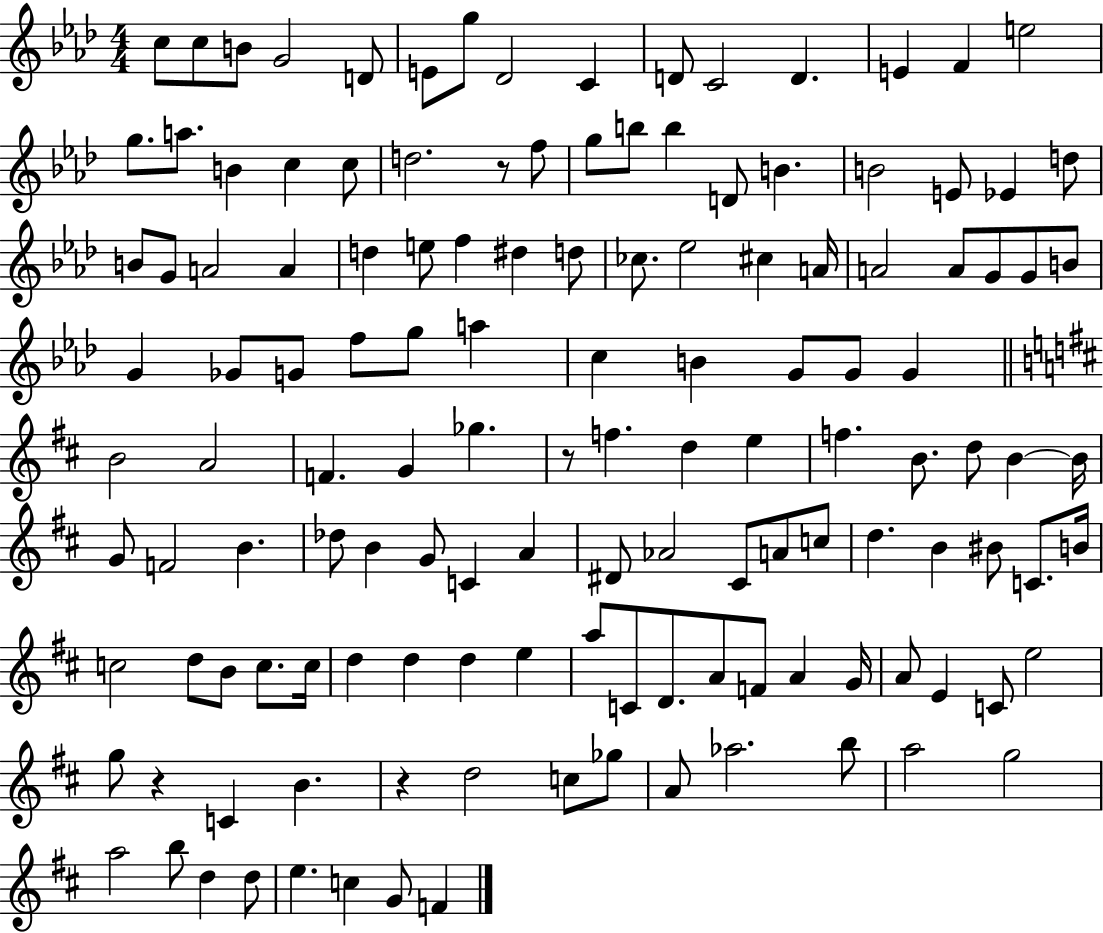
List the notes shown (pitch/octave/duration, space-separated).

C5/e C5/e B4/e G4/h D4/e E4/e G5/e Db4/h C4/q D4/e C4/h D4/q. E4/q F4/q E5/h G5/e. A5/e. B4/q C5/q C5/e D5/h. R/e F5/e G5/e B5/e B5/q D4/e B4/q. B4/h E4/e Eb4/q D5/e B4/e G4/e A4/h A4/q D5/q E5/e F5/q D#5/q D5/e Cb5/e. Eb5/h C#5/q A4/s A4/h A4/e G4/e G4/e B4/e G4/q Gb4/e G4/e F5/e G5/e A5/q C5/q B4/q G4/e G4/e G4/q B4/h A4/h F4/q. G4/q Gb5/q. R/e F5/q. D5/q E5/q F5/q. B4/e. D5/e B4/q B4/s G4/e F4/h B4/q. Db5/e B4/q G4/e C4/q A4/q D#4/e Ab4/h C#4/e A4/e C5/e D5/q. B4/q B#4/e C4/e. B4/s C5/h D5/e B4/e C5/e. C5/s D5/q D5/q D5/q E5/q A5/e C4/e D4/e. A4/e F4/e A4/q G4/s A4/e E4/q C4/e E5/h G5/e R/q C4/q B4/q. R/q D5/h C5/e Gb5/e A4/e Ab5/h. B5/e A5/h G5/h A5/h B5/e D5/q D5/e E5/q. C5/q G4/e F4/q